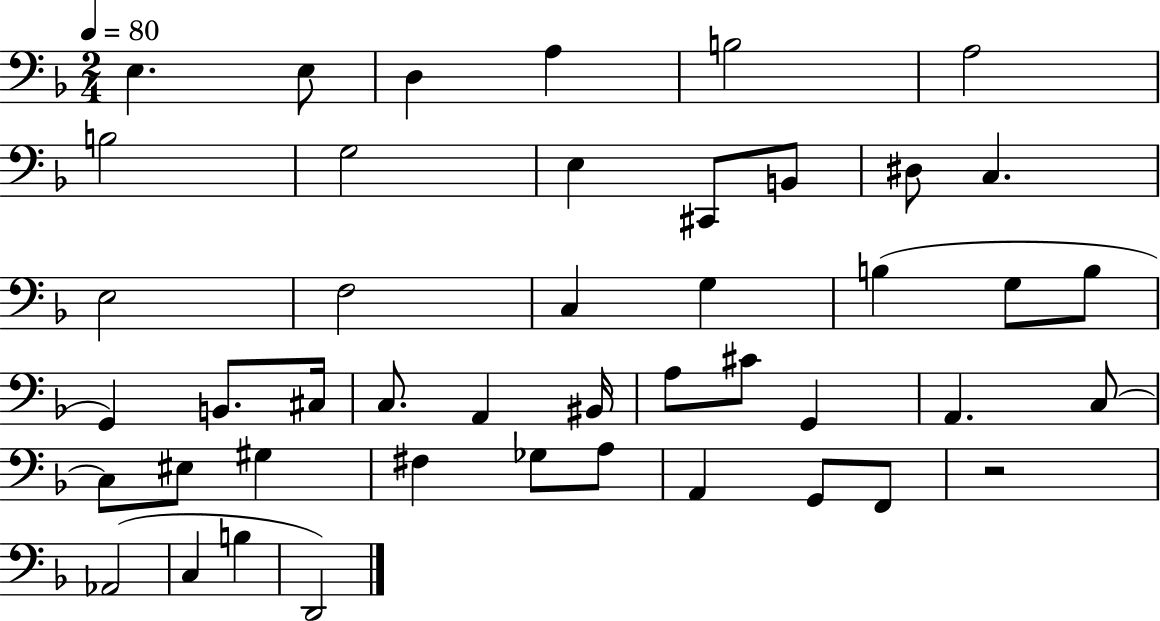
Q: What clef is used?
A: bass